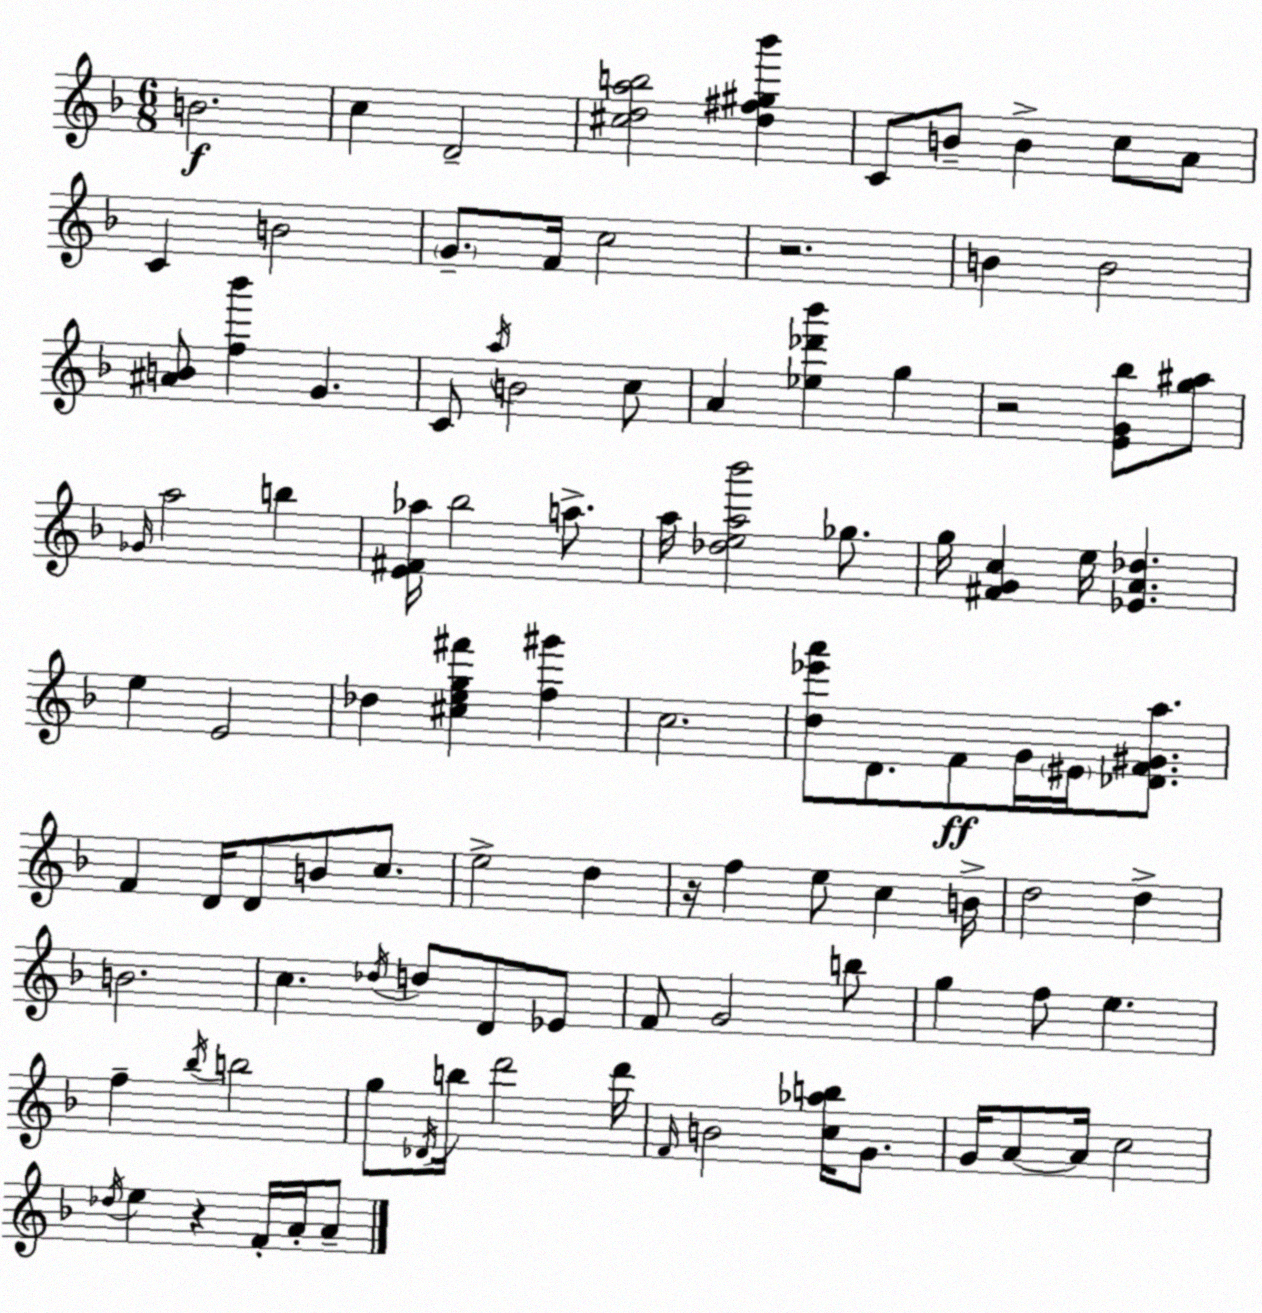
X:1
T:
M:6/8
L:1/8
K:Dm
!f!=B6 | c2 !tenuto!D4 | [^cda=b]4 [d^f^g_b']2 | C !tenuto!=B !accent!=B2 c A |
C2 =B4 | !tenuto!G3/2 F/2 c4 | z6 | =B2 =B4 |
[^A=B] [f_b']2 G3 | C {/a/2} =B4 c | A2 [_e_d'b']2 g2 | z4 [EGb] [g^a] |
{_G/2} a4 =b2 | [E^F_a]/2 b4 !accent!=a3/2 | a/2 [_deab']4 _g3/2 | g/2 [^FGc]2 e/2 [_EA_d]3 |
e2 E4 | _d2 [^ceg^f']2 [=f^g']2 | c6 | [d_e'a'] D3/2 !ff!F G/2 ^E/2 [_DF^Ga]3/2 |
F2 D/2 D =B c3/2 | !accent!e4 d2 | z/2 f2 e c2 !accent!=B/2 | d4 !accent!d2 |
=B6 | c3 {/_d/2} =d =D _E | F G4 =b | g2 f e3 |
!tenuto!f2 {/b/2} =b4 | g {/_D/2} =b/2 =d'4 =d'/2 | {F/2} =B4 [c_a=b]/2 G3/2 | G/2 A- A/2 c4 |
{/_d/2} e2 z2 .F/2 .A/2 !tenuto!A |]